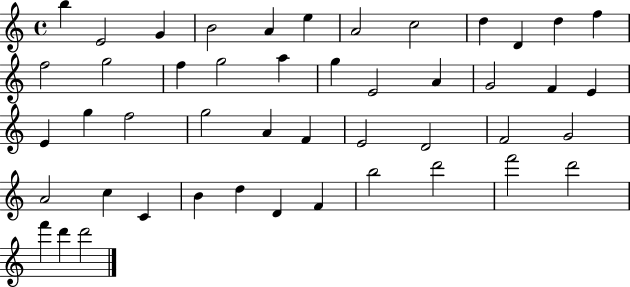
X:1
T:
M:C
L:1/8
K:C
b2 E4 G2 | B4 A2 e2 | A4 c4 | d2 D2 d2 f2 |
f4 g4 | f2 g4 a2 | g2 E4 A2 | G4 F2 E2 |
E2 g2 f4 | g4 A2 F2 | E4 D4 | F4 G4 |
A4 c2 C2 | B2 d2 D2 F2 | b4 d'4 | f'4 d'4 |
f'2 d'2 d'4 |]